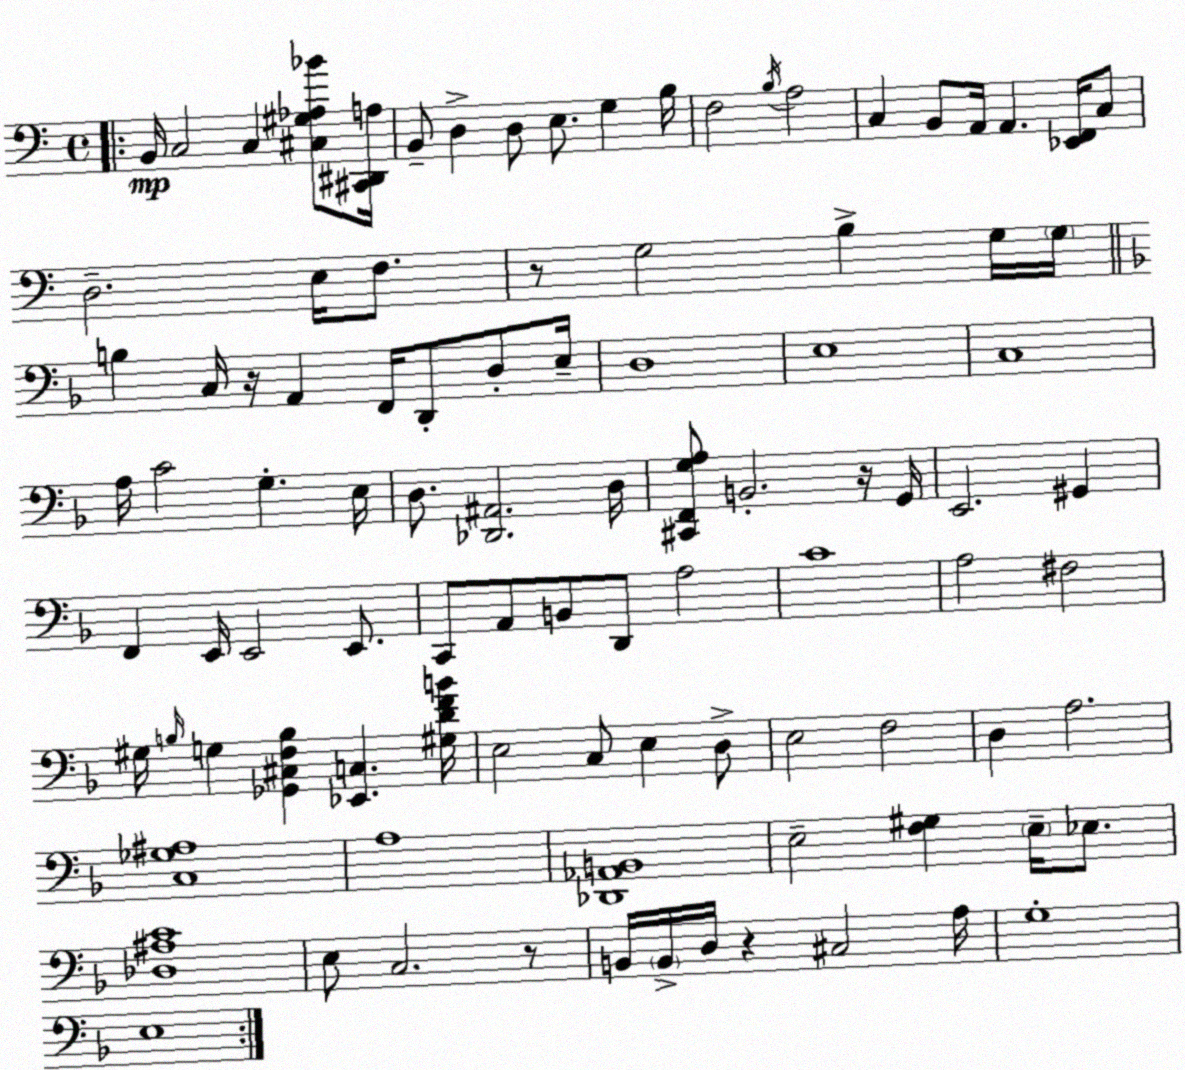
X:1
T:
M:C
L:1/8
K:C clef=bass
|: !mp!B,,/2 C,4 C,2 [^C,^G,_A,_B] [^C,,^D,,=A,]/2 | !tenuto!B,, !accent!D,2 D, E,3/2 G,2 B,/2 | F,4 {/B,/2} A,4 | C,2 B,, A,,/2 A,,3 [_E,,F,,]/2 C, |
!tenuto!D,6 E,/2 F,3/2 | z G,4 !accent!B,2 G,/2 G,/2 ||
K:F clef=bass
=B,2 C,/2 z/2 A,,2 F,,/2 .D,, .D, !tenuto!E,/2 | D,8 | E,8 | C,8 |
A,/2 C4 .G,3 E,/2 | D,3/2 [_D,,^A,,]6 =D,/2 | [^C,,F,,G,A,] .=B,,6 z/2 G,,/2 | E,,6 ^G,,2 |
F,,2 E,,/2 E,,4 E,,3/2 | C,, A,, =B,, D,, A,4 | C8 | A,4 ^F,4 |
^G,/2 {=B,/2} =G,2 [_G,,^C,F,=B,]2 [_E,,=C,]3 [^G,DF=B]/2 | E,4 C, E,2 !accent!D, | E,4 F,4 | D,2 A,6 |
[C,_G,^A,]8 | A,8 | [_D,,_A,,=B,,]8 | !tenuto!E,4 [F,^G,]2 !tenuto!E,/2 _E,3/2 |
[_D,^A,C]8 | E, C,6 z | =B,,/2 !accent!=B,,/2 D,/2 z2 ^C,4 A,/2 | .G,8 |
E,8 :|